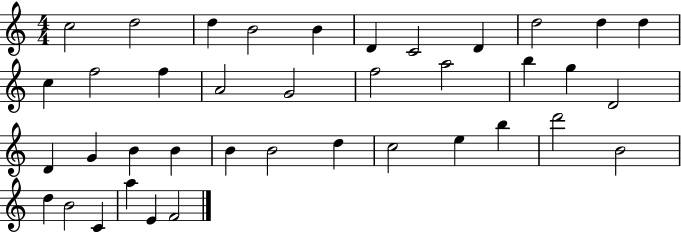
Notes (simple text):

C5/h D5/h D5/q B4/h B4/q D4/q C4/h D4/q D5/h D5/q D5/q C5/q F5/h F5/q A4/h G4/h F5/h A5/h B5/q G5/q D4/h D4/q G4/q B4/q B4/q B4/q B4/h D5/q C5/h E5/q B5/q D6/h B4/h D5/q B4/h C4/q A5/q E4/q F4/h